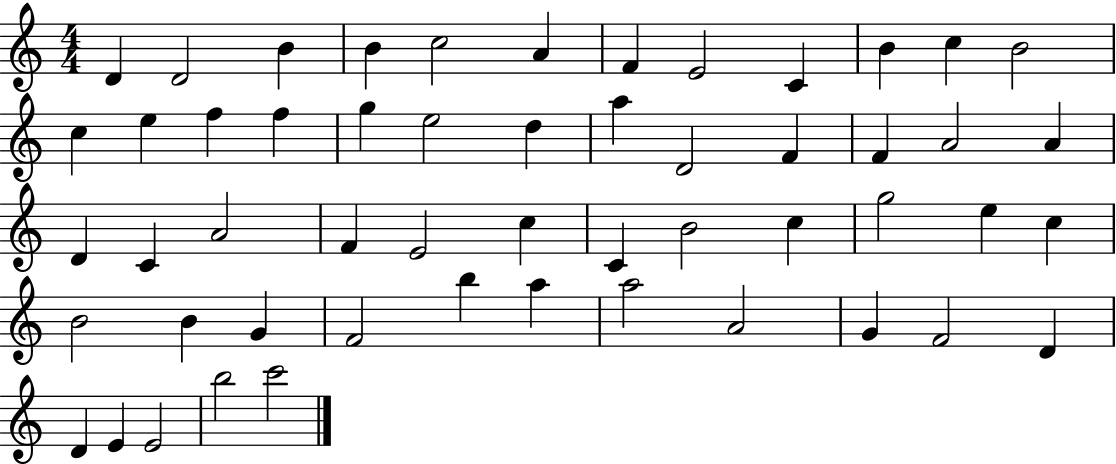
{
  \clef treble
  \numericTimeSignature
  \time 4/4
  \key c \major
  d'4 d'2 b'4 | b'4 c''2 a'4 | f'4 e'2 c'4 | b'4 c''4 b'2 | \break c''4 e''4 f''4 f''4 | g''4 e''2 d''4 | a''4 d'2 f'4 | f'4 a'2 a'4 | \break d'4 c'4 a'2 | f'4 e'2 c''4 | c'4 b'2 c''4 | g''2 e''4 c''4 | \break b'2 b'4 g'4 | f'2 b''4 a''4 | a''2 a'2 | g'4 f'2 d'4 | \break d'4 e'4 e'2 | b''2 c'''2 | \bar "|."
}